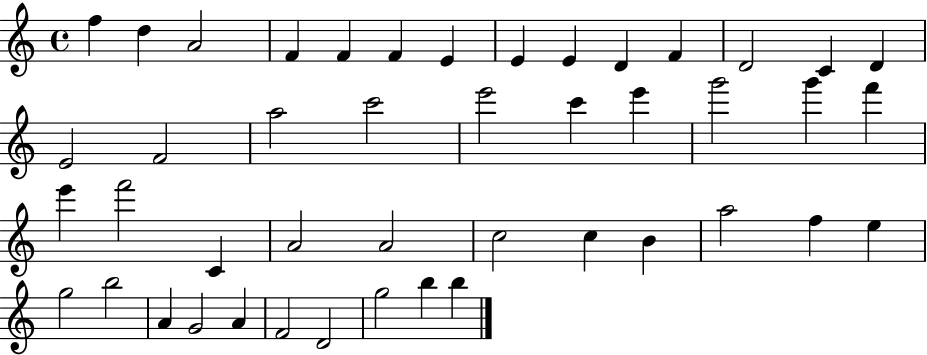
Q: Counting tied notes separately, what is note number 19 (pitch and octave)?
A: E6